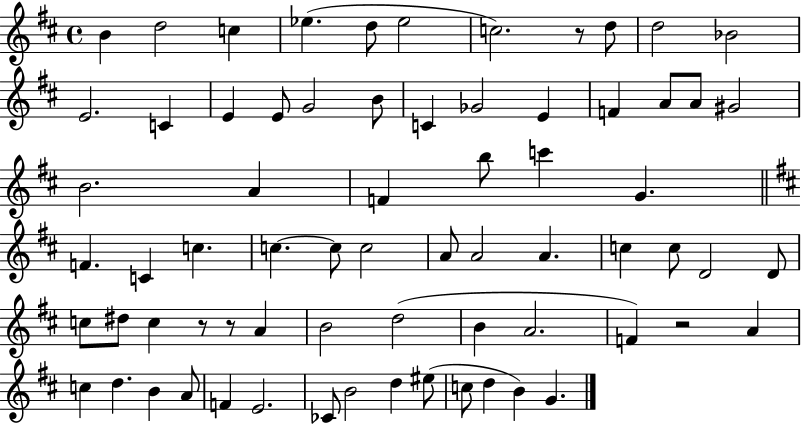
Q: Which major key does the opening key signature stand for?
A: D major